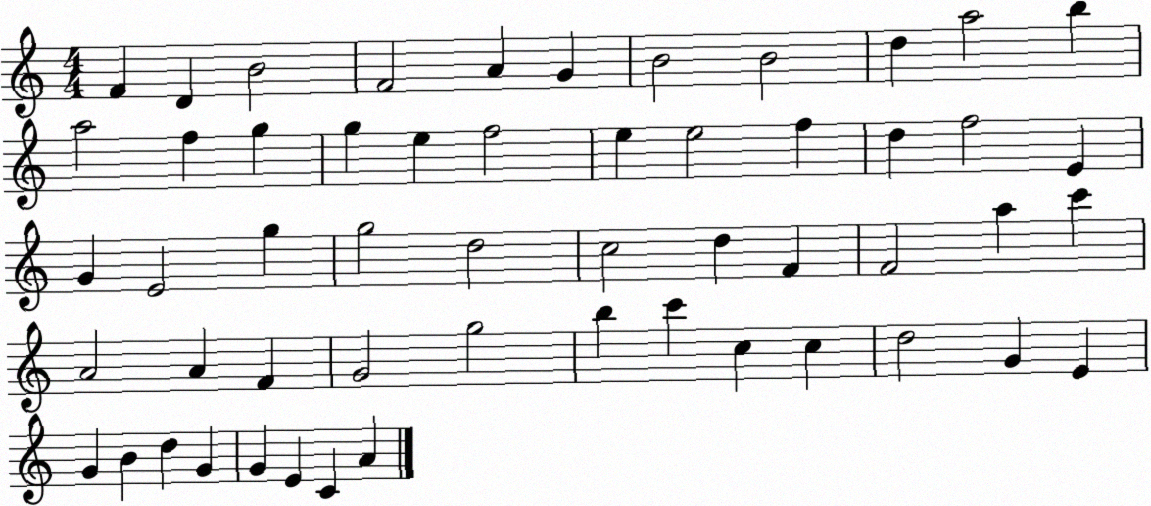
X:1
T:
M:4/4
L:1/8
K:C
F2 D2 B4 | F4 A2 G2 | B4 B4 | d2 a4 b2 |
a4 f2 g2 | g2 e2 f4 | e2 e4 f2 | d2 f4 E2 |
G2 E4 g2 | g4 d4 | c4 d2 F2 | F4 a2 c'2 |
A4 A2 F2 | G4 g4 | b2 c'2 c2 c2 | d4 G2 E2 |
G2 B2 d2 G2 | G2 E2 C2 A2 |]